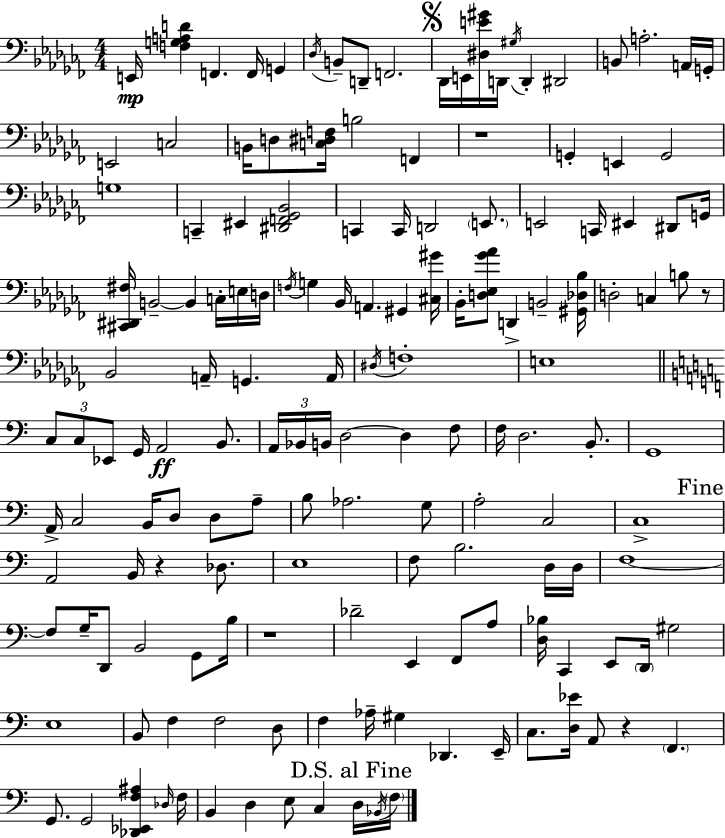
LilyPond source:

{
  \clef bass
  \numericTimeSignature
  \time 4/4
  \key aes \minor
  e,16\mp <f g a d'>4 f,4. f,16 g,4 | \acciaccatura { des16 } b,8-- d,8-- f,2. | \mark \markup { \musicglyph "scripts.segno" } des,16 e,16 <dis e' gis'>16 d,16 \acciaccatura { gis16 } d,4-. dis,2 | b,8 a2.-. a,16 g,16-. | \break e,2 c2 | b,16 d8 <c dis f>16 b2 f,4 | r1 | g,4-. e,4 g,2 | \break g1 | c,4-- eis,4 <dis, f, ges, bes,>2 | c,4 c,16 d,2 \parenthesize e,8. | e,2 c,16 eis,4 dis,8 g,16 | \break <cis, dis, fis>16 b,2--~ b,4 c16-. e16 d16 | \acciaccatura { f16 } g4 bes,16 a,4. gis,4 <cis gis'>16 | bes,16-. <d ees ges' aes'>8 d,4-> b,2-- <gis, des bes>16 | d2-. c4 b8 r8 | \break bes,2 a,16-- g,4. a,16 | \acciaccatura { dis16 } f1-. | e1 | \bar "||" \break \key a \minor \tuplet 3/2 { c8 c8 ees,8 } g,16 a,2\ff b,8. | \tuplet 3/2 { a,16 bes,16 b,16 } d2~ d4 f8 | f16 d2. b,8.-. | g,1 | \break a,16-> c2 b,16 d8 d8 a8-- | b8 aes2. g8 | a2-. c2 | c1-> | \break \once \override Score.RehearsalMark.break-visibility = #begin-of-line-invisible \once \override Score.RehearsalMark.self-alignment-X = #RIGHT \mark "Fine" a,2 b,16 r4 des8. | e1 | f8 b2. d16 d16 | f1~ | \break f8 g16-- d,8 b,2 g,8 b16 | r1 | des'2-- e,4 f,8 a8 | <d bes>16 c,4 e,8 \parenthesize d,16 gis2 | \break e1 | b,8 f4 f2 d8 | f4 aes16-- gis4 des,4. e,16-- | c8. <d ees'>16 a,8 r4 \parenthesize f,4. | \break g,8. g,2 <des, ees, f ais>4 \grace { des16 } f16 | b,4 d4 e8 c4 d16 \acciaccatura { bes,16 } \parenthesize f16 | \once \override Score.RehearsalMark.break-visibility = #begin-of-line-invisible \once \override Score.RehearsalMark.self-alignment-X = #RIGHT \mark "D.S. al Fine" \bar "|."
}